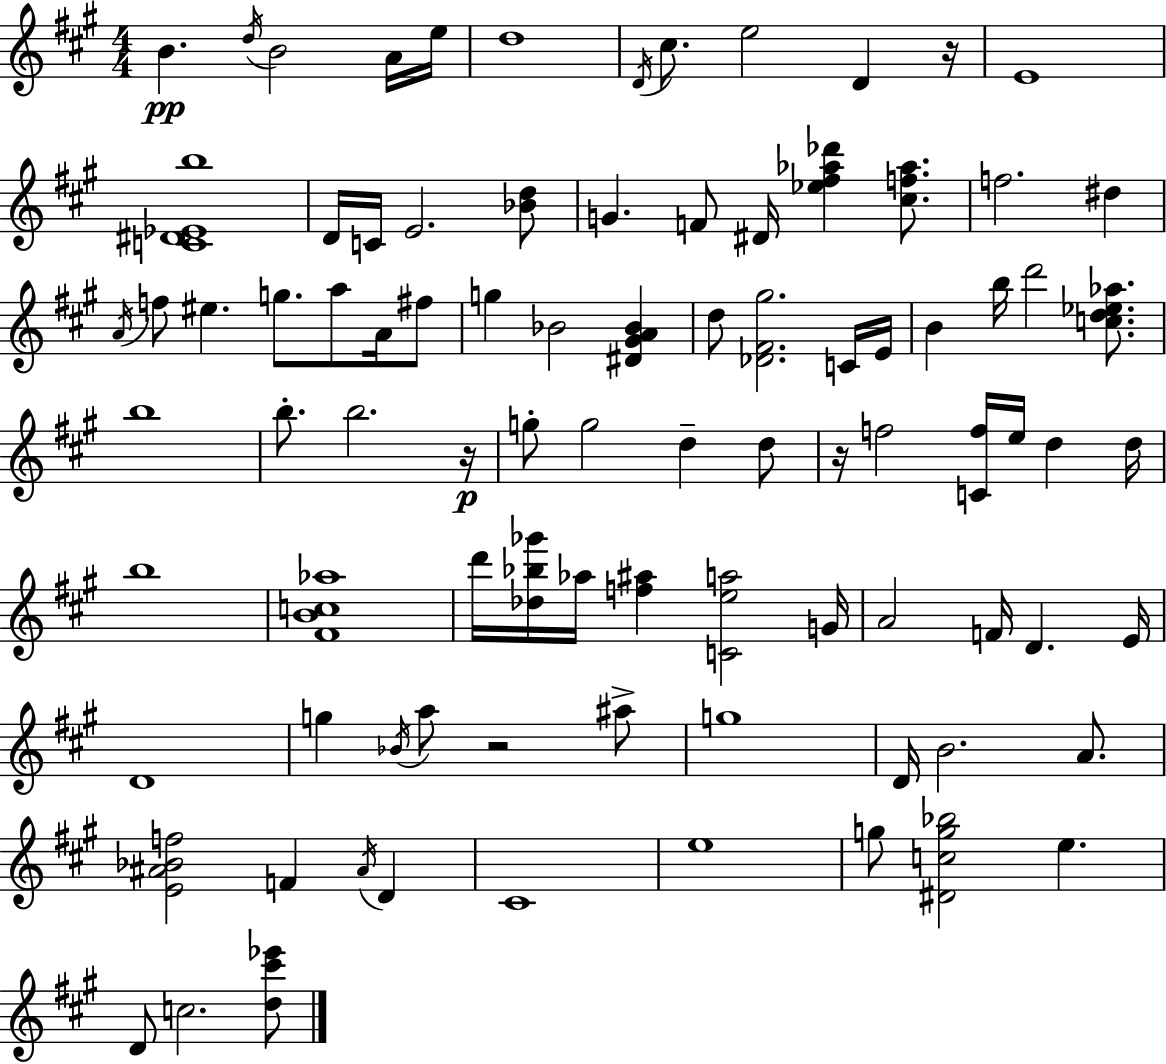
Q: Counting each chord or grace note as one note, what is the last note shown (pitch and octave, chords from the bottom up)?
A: [D5,C#6,Eb6]